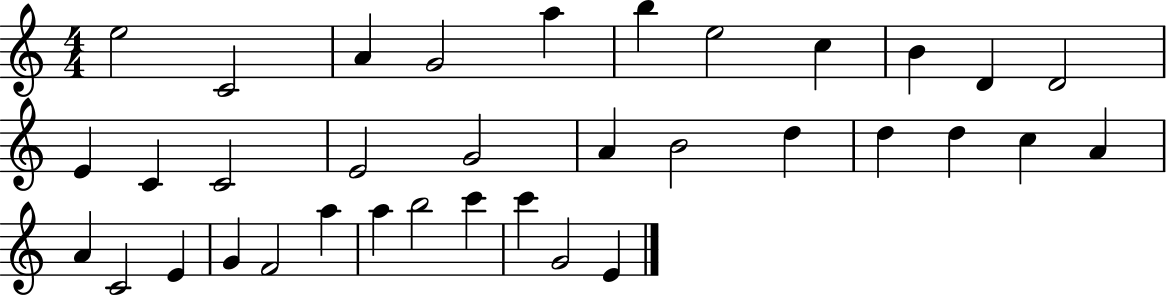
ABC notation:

X:1
T:
M:4/4
L:1/8
K:C
e4 C4 | A2 G4 a2 | b2 e4 c2 | B2 D2 D4 |
E2 C2 C4 | E4 G4 | A2 B4 d2 | d2 d2 c2 A2 |
A2 C4 E2 | G2 F4 a2 | a2 b4 c'2 | c'2 G4 E2 |]